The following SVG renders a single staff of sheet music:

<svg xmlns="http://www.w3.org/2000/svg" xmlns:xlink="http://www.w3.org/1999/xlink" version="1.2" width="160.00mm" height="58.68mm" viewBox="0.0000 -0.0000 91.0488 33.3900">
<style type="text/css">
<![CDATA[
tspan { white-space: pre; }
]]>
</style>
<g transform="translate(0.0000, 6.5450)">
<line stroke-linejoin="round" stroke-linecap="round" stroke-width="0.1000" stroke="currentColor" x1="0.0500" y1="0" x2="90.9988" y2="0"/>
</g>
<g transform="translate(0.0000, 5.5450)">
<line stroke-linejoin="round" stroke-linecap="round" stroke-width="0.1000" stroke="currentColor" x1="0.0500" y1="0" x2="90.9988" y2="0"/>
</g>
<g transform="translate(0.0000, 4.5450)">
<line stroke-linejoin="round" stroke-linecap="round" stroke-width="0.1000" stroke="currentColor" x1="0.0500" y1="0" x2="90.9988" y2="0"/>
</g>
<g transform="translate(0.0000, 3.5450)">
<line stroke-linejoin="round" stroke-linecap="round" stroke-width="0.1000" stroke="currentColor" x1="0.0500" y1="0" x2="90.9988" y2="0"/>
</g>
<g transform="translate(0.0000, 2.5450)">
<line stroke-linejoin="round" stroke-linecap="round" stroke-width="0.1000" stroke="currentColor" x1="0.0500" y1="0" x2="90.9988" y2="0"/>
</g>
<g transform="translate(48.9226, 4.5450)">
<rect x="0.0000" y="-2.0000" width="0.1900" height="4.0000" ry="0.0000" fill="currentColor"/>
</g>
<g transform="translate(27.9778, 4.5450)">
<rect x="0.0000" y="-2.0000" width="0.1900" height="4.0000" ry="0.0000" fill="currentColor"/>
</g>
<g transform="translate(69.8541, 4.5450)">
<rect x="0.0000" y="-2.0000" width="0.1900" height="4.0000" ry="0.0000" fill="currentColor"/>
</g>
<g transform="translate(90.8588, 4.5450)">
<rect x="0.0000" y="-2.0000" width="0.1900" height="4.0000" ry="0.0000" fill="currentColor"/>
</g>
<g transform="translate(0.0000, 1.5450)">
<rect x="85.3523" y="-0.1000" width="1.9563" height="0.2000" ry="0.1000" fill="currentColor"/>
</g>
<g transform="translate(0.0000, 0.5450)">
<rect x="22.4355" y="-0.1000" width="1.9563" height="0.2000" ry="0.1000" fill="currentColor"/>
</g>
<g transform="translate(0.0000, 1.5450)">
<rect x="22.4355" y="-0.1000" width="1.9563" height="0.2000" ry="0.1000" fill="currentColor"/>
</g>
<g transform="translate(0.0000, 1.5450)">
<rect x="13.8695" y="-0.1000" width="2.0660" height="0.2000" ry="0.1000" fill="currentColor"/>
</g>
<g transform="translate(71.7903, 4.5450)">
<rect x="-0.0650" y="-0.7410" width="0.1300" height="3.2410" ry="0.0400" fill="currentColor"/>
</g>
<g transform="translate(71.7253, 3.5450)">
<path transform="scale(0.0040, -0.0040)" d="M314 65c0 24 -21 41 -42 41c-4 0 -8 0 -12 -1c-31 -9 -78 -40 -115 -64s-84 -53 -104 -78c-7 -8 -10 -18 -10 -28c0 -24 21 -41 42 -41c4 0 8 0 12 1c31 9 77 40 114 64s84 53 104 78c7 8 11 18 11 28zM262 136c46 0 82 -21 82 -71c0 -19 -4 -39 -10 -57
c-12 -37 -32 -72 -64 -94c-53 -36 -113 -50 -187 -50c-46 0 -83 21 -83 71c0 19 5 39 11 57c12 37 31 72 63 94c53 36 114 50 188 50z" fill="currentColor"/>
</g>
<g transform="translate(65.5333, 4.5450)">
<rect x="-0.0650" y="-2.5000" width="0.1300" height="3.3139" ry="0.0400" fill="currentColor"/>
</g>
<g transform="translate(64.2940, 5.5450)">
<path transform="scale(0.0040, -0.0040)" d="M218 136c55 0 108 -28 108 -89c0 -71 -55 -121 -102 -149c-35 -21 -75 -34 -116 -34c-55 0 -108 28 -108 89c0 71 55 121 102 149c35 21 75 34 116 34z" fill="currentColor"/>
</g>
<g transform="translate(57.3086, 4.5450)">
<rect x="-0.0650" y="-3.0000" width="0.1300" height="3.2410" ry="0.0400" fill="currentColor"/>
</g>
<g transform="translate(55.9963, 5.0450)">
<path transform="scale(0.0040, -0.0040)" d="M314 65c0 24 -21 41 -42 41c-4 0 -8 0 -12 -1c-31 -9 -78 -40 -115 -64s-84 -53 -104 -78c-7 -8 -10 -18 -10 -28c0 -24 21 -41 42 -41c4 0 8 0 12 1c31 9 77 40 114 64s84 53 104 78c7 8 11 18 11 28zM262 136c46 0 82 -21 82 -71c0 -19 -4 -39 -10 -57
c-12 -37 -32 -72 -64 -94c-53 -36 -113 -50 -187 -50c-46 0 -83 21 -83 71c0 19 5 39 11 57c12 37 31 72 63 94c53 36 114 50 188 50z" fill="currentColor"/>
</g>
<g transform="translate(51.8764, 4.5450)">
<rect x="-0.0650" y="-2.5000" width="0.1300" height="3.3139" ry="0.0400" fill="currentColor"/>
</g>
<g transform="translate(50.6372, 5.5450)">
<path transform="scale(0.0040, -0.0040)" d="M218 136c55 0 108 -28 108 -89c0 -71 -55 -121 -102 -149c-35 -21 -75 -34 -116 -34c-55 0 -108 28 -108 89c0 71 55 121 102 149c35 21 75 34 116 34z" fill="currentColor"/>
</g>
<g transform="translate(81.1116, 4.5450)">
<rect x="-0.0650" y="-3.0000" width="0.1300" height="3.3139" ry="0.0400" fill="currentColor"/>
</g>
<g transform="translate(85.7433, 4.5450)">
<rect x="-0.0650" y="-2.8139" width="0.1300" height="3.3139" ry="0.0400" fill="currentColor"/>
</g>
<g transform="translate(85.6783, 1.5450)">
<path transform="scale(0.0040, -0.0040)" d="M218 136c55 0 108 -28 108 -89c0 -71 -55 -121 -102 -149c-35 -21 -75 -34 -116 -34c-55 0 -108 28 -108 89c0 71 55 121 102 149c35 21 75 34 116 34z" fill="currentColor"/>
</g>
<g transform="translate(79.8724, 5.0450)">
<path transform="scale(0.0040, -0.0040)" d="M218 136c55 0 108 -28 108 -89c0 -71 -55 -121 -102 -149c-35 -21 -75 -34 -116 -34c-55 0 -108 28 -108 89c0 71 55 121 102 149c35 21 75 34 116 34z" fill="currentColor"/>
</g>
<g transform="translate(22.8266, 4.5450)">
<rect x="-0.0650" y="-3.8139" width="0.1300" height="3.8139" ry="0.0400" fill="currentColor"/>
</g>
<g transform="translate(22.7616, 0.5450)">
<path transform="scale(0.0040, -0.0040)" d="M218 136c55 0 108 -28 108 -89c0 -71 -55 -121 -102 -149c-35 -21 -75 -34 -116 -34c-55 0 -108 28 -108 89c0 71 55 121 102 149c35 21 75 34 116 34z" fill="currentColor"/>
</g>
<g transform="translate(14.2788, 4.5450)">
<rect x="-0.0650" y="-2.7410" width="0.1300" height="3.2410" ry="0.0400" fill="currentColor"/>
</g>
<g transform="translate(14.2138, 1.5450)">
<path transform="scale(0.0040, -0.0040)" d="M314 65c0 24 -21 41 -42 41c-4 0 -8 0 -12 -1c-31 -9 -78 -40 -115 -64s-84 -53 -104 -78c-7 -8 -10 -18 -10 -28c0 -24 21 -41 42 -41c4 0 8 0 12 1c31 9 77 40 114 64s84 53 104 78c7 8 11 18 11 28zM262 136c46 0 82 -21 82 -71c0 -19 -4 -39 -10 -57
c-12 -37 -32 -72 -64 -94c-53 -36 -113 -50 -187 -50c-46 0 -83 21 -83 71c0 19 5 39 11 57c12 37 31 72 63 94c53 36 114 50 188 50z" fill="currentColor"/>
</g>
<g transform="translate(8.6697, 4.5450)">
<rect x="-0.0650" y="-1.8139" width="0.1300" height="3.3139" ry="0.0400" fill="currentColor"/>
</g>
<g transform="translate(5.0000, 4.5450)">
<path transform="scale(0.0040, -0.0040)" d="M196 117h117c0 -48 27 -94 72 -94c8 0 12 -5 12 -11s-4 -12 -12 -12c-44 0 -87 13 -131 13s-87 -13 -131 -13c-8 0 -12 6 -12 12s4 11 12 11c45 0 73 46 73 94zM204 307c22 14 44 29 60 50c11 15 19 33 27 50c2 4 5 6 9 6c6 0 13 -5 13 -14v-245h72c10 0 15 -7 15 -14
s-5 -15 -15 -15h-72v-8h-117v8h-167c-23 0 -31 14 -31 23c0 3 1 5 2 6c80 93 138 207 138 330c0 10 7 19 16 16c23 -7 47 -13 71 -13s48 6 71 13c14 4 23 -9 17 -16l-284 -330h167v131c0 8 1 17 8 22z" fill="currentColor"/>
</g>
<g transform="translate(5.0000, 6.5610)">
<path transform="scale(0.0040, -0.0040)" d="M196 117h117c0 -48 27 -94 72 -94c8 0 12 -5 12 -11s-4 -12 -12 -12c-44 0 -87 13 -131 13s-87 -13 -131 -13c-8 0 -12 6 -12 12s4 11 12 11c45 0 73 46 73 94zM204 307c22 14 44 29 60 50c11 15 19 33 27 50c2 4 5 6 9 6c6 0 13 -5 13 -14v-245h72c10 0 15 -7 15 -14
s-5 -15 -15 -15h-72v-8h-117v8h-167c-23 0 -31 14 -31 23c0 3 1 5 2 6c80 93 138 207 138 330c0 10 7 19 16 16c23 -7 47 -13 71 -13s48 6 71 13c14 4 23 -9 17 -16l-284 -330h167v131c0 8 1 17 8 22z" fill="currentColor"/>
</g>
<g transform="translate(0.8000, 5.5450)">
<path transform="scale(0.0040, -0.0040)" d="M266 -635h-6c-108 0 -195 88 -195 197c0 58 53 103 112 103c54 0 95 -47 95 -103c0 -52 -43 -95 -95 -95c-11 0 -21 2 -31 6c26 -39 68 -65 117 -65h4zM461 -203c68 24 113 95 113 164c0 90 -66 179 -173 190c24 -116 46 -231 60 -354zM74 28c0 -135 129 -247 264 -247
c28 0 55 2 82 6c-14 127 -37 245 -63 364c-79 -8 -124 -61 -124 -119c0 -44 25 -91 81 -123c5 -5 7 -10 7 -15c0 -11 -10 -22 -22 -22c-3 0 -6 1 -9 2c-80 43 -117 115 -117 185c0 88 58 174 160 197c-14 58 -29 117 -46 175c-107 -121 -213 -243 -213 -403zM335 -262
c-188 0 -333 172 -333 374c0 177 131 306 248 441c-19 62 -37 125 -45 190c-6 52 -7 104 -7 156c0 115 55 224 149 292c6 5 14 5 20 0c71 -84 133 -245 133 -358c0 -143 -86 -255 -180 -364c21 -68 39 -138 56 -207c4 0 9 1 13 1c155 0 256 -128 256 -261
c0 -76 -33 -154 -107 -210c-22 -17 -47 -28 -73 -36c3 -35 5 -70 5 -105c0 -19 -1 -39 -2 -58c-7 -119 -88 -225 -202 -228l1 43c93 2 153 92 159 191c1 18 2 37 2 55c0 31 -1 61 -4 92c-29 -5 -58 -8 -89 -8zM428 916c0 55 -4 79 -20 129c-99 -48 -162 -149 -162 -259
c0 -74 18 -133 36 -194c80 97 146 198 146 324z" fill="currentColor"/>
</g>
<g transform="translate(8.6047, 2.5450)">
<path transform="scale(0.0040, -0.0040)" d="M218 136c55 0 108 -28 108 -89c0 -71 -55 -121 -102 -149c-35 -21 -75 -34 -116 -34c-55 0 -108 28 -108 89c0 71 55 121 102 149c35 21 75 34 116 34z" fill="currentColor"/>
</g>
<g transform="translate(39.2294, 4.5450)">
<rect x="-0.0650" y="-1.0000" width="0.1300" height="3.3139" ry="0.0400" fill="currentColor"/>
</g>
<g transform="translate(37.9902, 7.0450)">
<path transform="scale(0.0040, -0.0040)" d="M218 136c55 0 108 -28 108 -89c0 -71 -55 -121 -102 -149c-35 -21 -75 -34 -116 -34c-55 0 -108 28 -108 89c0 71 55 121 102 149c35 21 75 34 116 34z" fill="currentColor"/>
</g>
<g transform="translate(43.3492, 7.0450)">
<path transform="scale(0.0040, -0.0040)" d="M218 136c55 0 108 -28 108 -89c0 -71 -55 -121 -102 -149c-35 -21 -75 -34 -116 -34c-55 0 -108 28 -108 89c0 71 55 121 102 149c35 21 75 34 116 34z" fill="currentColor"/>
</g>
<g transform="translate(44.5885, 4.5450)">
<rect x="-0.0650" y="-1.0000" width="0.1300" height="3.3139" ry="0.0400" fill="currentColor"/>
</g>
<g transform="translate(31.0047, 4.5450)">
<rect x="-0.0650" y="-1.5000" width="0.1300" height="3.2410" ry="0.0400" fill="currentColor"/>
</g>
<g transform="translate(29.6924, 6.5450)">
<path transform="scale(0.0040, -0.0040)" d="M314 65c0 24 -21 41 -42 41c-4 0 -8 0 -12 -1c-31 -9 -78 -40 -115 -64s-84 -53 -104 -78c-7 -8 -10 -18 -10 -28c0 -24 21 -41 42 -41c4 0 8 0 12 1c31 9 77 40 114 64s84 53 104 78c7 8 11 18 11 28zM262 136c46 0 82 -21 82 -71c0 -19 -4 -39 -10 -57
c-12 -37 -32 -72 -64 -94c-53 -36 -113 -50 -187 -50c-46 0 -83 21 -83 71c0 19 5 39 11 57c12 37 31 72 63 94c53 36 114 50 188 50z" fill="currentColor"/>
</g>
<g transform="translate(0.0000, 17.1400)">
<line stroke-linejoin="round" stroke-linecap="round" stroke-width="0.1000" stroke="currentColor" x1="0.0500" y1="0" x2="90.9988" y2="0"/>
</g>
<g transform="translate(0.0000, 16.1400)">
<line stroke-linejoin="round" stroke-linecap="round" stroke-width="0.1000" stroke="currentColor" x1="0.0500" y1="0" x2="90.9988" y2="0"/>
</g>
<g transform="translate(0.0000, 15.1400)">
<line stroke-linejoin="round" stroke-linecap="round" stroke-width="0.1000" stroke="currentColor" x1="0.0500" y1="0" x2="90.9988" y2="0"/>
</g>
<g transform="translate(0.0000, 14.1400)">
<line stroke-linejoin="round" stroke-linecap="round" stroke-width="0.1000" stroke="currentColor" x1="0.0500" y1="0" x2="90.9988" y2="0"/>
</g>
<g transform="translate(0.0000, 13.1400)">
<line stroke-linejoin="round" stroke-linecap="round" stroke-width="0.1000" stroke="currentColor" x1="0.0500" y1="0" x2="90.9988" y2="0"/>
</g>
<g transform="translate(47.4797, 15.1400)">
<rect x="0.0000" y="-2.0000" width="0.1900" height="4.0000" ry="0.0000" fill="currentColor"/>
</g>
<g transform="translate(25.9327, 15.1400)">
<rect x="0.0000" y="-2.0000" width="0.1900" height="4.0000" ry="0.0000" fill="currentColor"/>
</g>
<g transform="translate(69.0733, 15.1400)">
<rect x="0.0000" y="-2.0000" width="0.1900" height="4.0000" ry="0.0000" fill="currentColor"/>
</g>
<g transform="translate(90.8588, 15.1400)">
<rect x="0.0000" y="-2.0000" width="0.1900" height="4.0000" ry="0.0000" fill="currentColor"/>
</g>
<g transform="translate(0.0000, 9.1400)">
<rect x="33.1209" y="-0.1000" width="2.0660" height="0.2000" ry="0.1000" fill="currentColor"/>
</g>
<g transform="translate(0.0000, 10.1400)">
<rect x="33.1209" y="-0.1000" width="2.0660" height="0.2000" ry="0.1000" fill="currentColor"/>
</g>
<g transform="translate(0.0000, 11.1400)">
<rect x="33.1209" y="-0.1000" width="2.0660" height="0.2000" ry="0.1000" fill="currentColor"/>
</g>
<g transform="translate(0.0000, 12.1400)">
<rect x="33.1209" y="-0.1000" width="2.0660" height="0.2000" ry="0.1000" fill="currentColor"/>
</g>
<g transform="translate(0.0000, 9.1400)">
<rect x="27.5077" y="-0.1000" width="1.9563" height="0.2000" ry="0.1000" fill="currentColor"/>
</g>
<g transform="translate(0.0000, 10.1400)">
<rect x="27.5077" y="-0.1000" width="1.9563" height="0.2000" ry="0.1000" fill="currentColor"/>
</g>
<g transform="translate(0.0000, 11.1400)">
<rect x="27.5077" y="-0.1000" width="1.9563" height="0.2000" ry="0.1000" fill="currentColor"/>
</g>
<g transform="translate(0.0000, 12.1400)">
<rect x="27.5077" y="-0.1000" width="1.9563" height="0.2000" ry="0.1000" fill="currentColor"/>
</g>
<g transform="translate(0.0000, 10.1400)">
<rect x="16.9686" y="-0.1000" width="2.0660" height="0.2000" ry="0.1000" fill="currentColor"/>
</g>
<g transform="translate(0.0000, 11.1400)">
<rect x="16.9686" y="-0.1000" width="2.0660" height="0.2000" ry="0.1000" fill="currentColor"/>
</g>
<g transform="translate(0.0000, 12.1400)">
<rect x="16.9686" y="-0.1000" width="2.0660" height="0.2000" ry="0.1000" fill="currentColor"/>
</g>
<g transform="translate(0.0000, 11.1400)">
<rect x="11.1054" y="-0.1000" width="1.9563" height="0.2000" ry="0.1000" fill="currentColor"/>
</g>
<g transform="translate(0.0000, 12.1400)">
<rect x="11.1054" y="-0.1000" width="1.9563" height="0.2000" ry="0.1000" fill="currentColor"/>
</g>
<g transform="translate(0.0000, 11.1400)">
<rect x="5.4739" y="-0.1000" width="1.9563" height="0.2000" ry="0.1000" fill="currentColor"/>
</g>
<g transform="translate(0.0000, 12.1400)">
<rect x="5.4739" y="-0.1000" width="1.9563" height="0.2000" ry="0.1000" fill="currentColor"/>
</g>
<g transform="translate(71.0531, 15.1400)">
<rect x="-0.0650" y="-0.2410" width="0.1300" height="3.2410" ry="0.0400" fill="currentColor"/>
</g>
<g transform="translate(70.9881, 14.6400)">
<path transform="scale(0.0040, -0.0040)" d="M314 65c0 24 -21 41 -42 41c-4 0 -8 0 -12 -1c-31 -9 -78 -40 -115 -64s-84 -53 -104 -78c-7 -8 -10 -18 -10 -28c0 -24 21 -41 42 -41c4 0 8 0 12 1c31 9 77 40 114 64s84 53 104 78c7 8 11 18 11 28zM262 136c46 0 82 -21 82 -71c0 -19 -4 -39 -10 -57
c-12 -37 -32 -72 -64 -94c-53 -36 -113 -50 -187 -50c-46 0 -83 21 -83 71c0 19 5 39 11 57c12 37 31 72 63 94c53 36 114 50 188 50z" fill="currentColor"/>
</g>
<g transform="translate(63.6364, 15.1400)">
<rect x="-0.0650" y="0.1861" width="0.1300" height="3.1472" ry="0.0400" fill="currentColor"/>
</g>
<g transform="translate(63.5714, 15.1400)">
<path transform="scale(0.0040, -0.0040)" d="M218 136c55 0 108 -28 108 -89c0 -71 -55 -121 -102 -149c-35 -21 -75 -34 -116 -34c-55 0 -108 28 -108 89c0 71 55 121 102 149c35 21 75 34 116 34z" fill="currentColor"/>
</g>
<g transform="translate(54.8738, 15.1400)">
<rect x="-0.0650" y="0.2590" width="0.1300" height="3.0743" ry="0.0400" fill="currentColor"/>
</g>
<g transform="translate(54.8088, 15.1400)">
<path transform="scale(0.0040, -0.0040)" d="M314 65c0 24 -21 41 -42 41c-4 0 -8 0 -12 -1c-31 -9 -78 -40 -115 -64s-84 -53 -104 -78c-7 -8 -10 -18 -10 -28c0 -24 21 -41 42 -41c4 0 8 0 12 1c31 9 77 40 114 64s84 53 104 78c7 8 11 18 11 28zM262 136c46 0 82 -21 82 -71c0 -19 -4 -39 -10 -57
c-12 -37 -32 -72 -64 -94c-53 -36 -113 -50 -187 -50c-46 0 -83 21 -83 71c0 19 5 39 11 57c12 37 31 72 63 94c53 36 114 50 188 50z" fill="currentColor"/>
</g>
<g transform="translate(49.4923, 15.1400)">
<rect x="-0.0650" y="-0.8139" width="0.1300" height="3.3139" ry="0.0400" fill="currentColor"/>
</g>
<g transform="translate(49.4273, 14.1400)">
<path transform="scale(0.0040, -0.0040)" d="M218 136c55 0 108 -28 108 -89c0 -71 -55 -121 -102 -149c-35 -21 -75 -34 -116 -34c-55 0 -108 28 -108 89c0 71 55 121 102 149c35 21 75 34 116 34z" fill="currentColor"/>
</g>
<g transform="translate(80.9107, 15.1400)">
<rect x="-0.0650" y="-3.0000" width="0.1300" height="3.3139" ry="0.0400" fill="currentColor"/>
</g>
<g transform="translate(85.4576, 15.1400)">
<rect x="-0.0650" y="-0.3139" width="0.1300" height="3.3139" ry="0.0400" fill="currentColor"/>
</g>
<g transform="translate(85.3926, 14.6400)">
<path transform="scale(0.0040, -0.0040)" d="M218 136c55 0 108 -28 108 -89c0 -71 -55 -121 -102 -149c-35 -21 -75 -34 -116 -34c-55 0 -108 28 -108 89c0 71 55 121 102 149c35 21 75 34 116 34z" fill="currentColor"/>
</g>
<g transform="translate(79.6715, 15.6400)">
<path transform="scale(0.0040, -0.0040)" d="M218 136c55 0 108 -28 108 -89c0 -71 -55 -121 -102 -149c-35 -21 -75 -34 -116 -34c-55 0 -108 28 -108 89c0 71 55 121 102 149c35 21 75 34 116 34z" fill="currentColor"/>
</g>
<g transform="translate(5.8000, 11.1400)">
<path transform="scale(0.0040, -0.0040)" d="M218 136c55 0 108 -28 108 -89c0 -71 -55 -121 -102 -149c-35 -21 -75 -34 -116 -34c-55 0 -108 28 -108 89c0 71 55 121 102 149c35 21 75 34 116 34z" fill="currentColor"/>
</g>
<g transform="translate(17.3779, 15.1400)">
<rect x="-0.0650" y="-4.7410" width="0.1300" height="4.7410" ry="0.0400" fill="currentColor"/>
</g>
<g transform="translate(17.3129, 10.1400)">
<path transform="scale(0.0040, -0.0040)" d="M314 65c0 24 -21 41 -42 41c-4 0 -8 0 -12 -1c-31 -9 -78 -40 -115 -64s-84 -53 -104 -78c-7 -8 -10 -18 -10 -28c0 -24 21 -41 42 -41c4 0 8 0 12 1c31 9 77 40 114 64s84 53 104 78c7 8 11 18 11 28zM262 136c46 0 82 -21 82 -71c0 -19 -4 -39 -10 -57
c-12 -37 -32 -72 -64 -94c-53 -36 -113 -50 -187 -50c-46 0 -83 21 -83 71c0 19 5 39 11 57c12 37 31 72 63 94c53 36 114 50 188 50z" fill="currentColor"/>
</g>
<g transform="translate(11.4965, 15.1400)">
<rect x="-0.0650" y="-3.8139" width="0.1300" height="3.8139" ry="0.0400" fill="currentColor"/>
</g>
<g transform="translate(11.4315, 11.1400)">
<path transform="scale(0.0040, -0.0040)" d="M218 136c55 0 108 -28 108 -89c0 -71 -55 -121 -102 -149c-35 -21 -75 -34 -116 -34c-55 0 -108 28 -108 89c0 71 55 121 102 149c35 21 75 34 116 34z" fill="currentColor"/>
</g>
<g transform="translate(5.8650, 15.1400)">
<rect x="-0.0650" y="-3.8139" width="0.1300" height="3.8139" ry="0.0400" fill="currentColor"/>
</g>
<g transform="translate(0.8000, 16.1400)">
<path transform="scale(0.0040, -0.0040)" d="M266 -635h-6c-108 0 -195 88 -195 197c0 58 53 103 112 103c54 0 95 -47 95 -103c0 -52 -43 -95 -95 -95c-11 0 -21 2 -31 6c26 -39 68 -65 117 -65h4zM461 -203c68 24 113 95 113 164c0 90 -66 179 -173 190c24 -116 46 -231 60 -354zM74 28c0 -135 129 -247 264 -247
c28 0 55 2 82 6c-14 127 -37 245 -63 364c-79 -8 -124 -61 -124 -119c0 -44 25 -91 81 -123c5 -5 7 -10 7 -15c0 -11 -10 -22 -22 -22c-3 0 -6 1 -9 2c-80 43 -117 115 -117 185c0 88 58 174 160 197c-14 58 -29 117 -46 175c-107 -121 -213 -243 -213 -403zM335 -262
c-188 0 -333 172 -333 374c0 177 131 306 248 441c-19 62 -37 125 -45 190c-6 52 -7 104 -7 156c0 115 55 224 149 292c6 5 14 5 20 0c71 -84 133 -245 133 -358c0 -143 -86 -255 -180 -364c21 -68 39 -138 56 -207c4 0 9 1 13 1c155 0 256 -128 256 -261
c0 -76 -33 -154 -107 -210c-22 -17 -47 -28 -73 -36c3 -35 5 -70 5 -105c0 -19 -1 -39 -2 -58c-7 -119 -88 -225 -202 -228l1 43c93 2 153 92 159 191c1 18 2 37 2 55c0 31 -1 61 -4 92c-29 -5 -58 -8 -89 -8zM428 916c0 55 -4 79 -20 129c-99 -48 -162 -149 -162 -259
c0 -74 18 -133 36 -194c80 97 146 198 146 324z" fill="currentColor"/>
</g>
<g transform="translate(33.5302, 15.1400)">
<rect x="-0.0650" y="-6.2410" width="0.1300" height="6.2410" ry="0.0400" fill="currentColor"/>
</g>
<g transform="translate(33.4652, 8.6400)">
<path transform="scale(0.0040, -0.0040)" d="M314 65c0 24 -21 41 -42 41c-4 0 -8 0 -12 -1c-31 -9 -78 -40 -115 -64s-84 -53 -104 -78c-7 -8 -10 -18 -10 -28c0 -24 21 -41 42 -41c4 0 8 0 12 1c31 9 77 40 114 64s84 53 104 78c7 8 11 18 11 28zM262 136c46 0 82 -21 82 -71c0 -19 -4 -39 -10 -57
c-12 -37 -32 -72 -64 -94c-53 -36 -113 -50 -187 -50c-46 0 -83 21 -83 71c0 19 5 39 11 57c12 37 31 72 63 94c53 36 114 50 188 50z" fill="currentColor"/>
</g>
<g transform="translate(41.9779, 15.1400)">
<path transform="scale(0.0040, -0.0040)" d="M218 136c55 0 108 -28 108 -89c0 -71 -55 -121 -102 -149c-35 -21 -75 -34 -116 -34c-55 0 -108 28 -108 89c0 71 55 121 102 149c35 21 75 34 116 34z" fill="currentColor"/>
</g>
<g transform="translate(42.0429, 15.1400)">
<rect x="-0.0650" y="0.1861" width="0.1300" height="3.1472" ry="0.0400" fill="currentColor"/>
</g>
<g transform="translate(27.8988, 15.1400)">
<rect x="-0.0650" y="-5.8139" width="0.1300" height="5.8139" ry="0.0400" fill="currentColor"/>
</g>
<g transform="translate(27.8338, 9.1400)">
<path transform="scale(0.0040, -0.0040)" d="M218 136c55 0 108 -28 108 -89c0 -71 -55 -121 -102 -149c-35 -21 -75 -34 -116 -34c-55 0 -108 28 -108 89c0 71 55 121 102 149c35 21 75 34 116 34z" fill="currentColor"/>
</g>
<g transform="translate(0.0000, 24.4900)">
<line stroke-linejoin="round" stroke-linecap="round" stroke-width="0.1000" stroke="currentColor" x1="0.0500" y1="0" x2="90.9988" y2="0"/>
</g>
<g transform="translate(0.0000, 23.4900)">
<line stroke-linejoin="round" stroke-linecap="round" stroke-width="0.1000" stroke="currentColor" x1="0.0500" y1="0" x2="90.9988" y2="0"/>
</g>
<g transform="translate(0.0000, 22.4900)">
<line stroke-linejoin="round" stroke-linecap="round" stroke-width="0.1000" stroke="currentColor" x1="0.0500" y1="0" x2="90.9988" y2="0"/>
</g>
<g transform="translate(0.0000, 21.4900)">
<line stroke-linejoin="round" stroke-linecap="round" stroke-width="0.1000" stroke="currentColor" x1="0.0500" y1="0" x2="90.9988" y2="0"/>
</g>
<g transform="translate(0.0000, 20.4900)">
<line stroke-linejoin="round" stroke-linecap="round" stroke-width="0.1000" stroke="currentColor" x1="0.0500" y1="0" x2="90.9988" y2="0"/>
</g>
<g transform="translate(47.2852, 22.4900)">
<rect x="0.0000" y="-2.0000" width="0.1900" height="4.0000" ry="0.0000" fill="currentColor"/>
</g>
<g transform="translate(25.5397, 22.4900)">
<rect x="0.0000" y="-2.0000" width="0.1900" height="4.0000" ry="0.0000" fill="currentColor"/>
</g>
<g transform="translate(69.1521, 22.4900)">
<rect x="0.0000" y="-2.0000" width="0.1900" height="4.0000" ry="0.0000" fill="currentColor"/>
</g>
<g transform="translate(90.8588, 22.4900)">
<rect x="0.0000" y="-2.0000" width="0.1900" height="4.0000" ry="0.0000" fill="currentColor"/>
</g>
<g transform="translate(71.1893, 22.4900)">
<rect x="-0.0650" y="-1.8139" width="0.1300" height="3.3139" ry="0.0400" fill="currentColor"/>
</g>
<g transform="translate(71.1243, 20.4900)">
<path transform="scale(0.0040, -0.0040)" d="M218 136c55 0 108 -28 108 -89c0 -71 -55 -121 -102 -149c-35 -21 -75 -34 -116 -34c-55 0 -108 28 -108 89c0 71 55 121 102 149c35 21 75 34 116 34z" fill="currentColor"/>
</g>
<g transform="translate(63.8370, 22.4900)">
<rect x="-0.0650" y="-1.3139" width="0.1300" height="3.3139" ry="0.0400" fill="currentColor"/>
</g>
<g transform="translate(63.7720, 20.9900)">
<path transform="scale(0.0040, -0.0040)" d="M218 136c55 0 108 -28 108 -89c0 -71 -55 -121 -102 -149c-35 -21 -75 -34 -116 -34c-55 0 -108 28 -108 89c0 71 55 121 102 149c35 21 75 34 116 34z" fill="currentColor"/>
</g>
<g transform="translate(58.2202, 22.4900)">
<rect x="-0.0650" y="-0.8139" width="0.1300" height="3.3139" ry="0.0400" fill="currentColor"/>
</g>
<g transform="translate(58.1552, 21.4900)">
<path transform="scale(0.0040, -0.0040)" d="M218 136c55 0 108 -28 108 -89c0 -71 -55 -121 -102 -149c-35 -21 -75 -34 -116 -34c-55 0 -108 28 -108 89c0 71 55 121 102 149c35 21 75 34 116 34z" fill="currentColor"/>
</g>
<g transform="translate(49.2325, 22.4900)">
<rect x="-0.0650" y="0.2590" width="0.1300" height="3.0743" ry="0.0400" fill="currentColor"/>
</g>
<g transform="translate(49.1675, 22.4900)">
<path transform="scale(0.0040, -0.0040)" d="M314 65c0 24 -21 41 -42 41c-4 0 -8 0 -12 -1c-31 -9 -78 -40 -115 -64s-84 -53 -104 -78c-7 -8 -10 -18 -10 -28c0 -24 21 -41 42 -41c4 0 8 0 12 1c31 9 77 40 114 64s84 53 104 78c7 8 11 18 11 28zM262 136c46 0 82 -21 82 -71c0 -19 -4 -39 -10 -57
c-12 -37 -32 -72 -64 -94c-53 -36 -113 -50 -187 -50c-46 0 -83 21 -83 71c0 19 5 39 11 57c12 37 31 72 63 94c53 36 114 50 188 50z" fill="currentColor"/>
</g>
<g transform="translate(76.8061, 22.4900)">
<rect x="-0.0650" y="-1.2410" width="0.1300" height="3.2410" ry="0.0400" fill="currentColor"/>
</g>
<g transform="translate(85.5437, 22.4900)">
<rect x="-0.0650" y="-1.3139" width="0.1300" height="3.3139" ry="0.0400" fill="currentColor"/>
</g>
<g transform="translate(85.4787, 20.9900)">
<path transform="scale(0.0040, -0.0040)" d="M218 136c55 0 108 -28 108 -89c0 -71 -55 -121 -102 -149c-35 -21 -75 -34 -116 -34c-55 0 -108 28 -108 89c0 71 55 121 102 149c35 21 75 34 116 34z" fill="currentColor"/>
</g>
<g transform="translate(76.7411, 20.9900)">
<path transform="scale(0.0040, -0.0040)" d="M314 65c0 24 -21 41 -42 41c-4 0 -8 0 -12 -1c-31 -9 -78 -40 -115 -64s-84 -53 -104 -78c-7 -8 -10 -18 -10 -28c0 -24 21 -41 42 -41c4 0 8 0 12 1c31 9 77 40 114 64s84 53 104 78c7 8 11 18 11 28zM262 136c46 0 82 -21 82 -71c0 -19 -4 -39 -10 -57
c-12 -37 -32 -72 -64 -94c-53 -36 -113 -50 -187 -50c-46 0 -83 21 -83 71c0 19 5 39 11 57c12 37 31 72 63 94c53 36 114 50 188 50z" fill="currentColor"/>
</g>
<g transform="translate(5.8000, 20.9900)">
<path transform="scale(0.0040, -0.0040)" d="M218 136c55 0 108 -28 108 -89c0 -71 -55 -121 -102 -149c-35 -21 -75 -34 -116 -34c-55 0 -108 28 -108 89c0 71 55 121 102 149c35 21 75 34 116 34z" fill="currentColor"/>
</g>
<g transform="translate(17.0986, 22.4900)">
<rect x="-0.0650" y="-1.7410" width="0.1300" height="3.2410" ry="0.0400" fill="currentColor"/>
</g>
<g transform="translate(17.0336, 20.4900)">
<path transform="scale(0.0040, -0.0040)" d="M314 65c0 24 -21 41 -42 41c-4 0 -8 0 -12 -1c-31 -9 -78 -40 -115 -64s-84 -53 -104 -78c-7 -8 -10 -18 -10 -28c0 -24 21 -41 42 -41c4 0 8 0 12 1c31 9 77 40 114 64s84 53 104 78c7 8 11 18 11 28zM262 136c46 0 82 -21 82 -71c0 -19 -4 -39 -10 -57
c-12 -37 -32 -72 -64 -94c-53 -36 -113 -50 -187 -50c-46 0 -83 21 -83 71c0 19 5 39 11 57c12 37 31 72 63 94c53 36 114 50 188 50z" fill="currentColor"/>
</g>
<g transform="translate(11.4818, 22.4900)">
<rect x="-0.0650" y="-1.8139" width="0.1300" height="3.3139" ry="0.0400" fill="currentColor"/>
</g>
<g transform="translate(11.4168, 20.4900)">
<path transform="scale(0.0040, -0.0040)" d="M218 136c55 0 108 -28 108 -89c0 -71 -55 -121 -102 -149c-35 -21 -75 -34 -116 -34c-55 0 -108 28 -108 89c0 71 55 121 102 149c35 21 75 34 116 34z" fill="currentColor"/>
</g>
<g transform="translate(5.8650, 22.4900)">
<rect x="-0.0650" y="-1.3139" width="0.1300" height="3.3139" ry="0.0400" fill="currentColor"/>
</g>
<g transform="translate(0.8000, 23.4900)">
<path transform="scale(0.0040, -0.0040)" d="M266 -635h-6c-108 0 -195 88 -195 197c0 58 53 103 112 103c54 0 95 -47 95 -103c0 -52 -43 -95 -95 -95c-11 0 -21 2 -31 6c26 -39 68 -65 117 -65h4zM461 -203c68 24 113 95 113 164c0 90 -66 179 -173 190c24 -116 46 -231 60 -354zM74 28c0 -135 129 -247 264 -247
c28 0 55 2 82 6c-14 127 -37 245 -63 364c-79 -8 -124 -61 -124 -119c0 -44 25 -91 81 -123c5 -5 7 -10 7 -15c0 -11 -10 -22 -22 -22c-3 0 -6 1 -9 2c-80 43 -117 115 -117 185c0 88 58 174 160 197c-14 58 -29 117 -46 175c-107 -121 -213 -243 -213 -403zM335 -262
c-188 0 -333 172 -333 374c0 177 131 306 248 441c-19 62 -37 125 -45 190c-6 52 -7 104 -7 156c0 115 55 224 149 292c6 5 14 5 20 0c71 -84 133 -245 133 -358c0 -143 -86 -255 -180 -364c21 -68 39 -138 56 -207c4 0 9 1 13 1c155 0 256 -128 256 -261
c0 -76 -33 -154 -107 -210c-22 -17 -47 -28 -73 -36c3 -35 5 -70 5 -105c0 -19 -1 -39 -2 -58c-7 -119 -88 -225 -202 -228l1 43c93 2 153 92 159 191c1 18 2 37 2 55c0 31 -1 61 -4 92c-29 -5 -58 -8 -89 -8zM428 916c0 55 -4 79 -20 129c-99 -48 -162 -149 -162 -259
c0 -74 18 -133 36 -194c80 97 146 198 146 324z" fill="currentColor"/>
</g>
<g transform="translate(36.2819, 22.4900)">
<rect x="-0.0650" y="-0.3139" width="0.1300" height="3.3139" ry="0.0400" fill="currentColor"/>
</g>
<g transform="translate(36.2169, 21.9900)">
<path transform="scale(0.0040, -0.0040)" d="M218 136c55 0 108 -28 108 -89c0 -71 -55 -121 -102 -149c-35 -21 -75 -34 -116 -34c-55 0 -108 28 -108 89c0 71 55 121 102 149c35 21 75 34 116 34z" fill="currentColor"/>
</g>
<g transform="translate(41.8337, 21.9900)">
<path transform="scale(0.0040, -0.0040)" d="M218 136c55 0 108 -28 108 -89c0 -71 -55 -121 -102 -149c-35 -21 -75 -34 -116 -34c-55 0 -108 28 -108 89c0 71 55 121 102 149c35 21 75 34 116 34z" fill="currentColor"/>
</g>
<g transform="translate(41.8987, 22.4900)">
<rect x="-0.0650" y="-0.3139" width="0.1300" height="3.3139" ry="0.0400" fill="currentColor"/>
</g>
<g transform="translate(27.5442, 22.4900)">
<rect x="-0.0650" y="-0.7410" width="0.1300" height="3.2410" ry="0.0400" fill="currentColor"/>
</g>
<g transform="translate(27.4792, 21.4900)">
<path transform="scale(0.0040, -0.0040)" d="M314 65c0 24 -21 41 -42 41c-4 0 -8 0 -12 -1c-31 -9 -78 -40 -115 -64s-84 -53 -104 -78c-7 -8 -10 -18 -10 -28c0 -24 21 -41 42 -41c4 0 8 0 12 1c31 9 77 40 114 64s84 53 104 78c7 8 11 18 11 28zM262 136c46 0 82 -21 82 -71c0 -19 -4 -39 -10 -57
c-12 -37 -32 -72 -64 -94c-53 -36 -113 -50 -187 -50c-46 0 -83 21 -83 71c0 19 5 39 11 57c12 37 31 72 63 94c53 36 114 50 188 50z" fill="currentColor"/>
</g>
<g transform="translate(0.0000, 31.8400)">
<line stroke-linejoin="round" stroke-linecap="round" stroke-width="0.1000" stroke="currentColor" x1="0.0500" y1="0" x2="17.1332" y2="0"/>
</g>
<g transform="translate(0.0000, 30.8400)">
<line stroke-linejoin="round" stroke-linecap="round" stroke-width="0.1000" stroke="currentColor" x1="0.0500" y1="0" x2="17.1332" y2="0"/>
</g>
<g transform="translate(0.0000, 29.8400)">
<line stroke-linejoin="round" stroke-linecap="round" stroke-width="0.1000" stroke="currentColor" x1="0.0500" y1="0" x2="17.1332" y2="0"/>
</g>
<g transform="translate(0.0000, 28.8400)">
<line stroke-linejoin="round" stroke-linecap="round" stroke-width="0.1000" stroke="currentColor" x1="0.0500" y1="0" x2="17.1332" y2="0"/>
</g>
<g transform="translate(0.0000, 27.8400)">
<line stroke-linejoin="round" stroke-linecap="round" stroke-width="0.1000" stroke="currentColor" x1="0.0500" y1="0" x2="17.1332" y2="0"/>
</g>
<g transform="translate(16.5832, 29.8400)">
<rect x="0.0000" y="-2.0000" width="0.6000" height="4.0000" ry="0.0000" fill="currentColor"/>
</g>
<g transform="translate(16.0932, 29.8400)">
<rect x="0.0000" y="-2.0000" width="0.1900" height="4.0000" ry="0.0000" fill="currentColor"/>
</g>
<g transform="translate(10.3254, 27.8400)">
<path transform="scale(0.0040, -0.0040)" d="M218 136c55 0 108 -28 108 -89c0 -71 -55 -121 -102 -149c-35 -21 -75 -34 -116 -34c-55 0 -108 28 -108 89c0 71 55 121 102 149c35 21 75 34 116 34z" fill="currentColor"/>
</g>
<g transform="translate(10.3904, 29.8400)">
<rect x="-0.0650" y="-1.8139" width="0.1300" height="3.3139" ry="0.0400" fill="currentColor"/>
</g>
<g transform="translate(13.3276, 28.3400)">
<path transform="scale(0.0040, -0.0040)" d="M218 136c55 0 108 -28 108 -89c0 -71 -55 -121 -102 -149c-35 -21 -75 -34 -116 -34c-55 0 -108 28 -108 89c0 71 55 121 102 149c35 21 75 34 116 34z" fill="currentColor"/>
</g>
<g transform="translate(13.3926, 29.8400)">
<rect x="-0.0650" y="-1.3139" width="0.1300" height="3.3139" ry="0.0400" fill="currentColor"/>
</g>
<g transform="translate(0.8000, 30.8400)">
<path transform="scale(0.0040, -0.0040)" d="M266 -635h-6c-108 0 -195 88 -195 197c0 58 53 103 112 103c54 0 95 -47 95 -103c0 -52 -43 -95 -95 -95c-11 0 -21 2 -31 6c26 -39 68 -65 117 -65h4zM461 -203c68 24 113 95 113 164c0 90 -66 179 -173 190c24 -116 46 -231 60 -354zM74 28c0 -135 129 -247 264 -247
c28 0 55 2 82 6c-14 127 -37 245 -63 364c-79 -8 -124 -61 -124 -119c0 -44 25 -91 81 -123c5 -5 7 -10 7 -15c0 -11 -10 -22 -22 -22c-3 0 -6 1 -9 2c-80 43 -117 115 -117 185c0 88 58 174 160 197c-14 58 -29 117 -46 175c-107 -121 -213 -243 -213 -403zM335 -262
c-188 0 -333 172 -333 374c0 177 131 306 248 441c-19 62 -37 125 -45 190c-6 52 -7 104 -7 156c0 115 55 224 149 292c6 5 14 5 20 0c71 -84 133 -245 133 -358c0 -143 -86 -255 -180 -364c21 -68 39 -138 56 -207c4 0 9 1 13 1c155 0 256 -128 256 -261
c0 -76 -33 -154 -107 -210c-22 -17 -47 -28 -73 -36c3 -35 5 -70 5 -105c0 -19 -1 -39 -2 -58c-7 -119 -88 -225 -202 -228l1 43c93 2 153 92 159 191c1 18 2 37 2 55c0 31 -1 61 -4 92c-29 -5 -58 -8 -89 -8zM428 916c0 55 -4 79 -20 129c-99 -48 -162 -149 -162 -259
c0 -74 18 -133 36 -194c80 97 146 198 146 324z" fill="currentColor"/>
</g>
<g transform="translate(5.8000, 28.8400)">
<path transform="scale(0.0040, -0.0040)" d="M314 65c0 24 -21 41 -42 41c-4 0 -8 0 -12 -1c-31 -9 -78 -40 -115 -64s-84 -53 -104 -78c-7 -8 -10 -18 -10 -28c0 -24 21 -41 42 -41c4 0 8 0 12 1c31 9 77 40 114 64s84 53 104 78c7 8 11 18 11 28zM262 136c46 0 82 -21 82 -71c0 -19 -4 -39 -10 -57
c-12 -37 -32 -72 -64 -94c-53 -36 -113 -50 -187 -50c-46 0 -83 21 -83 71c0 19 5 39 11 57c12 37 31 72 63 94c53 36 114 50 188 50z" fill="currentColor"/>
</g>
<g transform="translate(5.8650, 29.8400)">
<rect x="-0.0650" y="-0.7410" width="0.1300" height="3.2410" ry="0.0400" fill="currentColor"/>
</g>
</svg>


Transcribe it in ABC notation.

X:1
T:
M:4/4
L:1/8
K:C
f2 a4 c'2 | E4 D2 D2 | G2 A4 G2 | d4 A2 a2 |
c'2 c'2 e'4 | g'2 a'4 B2 | d2 B4 B2 | c4 A2 c2 |
e2 f2 f4 | d4 c2 c2 | B4 d2 e2 | f2 e4 e2 |
d4 f2 e2 |]